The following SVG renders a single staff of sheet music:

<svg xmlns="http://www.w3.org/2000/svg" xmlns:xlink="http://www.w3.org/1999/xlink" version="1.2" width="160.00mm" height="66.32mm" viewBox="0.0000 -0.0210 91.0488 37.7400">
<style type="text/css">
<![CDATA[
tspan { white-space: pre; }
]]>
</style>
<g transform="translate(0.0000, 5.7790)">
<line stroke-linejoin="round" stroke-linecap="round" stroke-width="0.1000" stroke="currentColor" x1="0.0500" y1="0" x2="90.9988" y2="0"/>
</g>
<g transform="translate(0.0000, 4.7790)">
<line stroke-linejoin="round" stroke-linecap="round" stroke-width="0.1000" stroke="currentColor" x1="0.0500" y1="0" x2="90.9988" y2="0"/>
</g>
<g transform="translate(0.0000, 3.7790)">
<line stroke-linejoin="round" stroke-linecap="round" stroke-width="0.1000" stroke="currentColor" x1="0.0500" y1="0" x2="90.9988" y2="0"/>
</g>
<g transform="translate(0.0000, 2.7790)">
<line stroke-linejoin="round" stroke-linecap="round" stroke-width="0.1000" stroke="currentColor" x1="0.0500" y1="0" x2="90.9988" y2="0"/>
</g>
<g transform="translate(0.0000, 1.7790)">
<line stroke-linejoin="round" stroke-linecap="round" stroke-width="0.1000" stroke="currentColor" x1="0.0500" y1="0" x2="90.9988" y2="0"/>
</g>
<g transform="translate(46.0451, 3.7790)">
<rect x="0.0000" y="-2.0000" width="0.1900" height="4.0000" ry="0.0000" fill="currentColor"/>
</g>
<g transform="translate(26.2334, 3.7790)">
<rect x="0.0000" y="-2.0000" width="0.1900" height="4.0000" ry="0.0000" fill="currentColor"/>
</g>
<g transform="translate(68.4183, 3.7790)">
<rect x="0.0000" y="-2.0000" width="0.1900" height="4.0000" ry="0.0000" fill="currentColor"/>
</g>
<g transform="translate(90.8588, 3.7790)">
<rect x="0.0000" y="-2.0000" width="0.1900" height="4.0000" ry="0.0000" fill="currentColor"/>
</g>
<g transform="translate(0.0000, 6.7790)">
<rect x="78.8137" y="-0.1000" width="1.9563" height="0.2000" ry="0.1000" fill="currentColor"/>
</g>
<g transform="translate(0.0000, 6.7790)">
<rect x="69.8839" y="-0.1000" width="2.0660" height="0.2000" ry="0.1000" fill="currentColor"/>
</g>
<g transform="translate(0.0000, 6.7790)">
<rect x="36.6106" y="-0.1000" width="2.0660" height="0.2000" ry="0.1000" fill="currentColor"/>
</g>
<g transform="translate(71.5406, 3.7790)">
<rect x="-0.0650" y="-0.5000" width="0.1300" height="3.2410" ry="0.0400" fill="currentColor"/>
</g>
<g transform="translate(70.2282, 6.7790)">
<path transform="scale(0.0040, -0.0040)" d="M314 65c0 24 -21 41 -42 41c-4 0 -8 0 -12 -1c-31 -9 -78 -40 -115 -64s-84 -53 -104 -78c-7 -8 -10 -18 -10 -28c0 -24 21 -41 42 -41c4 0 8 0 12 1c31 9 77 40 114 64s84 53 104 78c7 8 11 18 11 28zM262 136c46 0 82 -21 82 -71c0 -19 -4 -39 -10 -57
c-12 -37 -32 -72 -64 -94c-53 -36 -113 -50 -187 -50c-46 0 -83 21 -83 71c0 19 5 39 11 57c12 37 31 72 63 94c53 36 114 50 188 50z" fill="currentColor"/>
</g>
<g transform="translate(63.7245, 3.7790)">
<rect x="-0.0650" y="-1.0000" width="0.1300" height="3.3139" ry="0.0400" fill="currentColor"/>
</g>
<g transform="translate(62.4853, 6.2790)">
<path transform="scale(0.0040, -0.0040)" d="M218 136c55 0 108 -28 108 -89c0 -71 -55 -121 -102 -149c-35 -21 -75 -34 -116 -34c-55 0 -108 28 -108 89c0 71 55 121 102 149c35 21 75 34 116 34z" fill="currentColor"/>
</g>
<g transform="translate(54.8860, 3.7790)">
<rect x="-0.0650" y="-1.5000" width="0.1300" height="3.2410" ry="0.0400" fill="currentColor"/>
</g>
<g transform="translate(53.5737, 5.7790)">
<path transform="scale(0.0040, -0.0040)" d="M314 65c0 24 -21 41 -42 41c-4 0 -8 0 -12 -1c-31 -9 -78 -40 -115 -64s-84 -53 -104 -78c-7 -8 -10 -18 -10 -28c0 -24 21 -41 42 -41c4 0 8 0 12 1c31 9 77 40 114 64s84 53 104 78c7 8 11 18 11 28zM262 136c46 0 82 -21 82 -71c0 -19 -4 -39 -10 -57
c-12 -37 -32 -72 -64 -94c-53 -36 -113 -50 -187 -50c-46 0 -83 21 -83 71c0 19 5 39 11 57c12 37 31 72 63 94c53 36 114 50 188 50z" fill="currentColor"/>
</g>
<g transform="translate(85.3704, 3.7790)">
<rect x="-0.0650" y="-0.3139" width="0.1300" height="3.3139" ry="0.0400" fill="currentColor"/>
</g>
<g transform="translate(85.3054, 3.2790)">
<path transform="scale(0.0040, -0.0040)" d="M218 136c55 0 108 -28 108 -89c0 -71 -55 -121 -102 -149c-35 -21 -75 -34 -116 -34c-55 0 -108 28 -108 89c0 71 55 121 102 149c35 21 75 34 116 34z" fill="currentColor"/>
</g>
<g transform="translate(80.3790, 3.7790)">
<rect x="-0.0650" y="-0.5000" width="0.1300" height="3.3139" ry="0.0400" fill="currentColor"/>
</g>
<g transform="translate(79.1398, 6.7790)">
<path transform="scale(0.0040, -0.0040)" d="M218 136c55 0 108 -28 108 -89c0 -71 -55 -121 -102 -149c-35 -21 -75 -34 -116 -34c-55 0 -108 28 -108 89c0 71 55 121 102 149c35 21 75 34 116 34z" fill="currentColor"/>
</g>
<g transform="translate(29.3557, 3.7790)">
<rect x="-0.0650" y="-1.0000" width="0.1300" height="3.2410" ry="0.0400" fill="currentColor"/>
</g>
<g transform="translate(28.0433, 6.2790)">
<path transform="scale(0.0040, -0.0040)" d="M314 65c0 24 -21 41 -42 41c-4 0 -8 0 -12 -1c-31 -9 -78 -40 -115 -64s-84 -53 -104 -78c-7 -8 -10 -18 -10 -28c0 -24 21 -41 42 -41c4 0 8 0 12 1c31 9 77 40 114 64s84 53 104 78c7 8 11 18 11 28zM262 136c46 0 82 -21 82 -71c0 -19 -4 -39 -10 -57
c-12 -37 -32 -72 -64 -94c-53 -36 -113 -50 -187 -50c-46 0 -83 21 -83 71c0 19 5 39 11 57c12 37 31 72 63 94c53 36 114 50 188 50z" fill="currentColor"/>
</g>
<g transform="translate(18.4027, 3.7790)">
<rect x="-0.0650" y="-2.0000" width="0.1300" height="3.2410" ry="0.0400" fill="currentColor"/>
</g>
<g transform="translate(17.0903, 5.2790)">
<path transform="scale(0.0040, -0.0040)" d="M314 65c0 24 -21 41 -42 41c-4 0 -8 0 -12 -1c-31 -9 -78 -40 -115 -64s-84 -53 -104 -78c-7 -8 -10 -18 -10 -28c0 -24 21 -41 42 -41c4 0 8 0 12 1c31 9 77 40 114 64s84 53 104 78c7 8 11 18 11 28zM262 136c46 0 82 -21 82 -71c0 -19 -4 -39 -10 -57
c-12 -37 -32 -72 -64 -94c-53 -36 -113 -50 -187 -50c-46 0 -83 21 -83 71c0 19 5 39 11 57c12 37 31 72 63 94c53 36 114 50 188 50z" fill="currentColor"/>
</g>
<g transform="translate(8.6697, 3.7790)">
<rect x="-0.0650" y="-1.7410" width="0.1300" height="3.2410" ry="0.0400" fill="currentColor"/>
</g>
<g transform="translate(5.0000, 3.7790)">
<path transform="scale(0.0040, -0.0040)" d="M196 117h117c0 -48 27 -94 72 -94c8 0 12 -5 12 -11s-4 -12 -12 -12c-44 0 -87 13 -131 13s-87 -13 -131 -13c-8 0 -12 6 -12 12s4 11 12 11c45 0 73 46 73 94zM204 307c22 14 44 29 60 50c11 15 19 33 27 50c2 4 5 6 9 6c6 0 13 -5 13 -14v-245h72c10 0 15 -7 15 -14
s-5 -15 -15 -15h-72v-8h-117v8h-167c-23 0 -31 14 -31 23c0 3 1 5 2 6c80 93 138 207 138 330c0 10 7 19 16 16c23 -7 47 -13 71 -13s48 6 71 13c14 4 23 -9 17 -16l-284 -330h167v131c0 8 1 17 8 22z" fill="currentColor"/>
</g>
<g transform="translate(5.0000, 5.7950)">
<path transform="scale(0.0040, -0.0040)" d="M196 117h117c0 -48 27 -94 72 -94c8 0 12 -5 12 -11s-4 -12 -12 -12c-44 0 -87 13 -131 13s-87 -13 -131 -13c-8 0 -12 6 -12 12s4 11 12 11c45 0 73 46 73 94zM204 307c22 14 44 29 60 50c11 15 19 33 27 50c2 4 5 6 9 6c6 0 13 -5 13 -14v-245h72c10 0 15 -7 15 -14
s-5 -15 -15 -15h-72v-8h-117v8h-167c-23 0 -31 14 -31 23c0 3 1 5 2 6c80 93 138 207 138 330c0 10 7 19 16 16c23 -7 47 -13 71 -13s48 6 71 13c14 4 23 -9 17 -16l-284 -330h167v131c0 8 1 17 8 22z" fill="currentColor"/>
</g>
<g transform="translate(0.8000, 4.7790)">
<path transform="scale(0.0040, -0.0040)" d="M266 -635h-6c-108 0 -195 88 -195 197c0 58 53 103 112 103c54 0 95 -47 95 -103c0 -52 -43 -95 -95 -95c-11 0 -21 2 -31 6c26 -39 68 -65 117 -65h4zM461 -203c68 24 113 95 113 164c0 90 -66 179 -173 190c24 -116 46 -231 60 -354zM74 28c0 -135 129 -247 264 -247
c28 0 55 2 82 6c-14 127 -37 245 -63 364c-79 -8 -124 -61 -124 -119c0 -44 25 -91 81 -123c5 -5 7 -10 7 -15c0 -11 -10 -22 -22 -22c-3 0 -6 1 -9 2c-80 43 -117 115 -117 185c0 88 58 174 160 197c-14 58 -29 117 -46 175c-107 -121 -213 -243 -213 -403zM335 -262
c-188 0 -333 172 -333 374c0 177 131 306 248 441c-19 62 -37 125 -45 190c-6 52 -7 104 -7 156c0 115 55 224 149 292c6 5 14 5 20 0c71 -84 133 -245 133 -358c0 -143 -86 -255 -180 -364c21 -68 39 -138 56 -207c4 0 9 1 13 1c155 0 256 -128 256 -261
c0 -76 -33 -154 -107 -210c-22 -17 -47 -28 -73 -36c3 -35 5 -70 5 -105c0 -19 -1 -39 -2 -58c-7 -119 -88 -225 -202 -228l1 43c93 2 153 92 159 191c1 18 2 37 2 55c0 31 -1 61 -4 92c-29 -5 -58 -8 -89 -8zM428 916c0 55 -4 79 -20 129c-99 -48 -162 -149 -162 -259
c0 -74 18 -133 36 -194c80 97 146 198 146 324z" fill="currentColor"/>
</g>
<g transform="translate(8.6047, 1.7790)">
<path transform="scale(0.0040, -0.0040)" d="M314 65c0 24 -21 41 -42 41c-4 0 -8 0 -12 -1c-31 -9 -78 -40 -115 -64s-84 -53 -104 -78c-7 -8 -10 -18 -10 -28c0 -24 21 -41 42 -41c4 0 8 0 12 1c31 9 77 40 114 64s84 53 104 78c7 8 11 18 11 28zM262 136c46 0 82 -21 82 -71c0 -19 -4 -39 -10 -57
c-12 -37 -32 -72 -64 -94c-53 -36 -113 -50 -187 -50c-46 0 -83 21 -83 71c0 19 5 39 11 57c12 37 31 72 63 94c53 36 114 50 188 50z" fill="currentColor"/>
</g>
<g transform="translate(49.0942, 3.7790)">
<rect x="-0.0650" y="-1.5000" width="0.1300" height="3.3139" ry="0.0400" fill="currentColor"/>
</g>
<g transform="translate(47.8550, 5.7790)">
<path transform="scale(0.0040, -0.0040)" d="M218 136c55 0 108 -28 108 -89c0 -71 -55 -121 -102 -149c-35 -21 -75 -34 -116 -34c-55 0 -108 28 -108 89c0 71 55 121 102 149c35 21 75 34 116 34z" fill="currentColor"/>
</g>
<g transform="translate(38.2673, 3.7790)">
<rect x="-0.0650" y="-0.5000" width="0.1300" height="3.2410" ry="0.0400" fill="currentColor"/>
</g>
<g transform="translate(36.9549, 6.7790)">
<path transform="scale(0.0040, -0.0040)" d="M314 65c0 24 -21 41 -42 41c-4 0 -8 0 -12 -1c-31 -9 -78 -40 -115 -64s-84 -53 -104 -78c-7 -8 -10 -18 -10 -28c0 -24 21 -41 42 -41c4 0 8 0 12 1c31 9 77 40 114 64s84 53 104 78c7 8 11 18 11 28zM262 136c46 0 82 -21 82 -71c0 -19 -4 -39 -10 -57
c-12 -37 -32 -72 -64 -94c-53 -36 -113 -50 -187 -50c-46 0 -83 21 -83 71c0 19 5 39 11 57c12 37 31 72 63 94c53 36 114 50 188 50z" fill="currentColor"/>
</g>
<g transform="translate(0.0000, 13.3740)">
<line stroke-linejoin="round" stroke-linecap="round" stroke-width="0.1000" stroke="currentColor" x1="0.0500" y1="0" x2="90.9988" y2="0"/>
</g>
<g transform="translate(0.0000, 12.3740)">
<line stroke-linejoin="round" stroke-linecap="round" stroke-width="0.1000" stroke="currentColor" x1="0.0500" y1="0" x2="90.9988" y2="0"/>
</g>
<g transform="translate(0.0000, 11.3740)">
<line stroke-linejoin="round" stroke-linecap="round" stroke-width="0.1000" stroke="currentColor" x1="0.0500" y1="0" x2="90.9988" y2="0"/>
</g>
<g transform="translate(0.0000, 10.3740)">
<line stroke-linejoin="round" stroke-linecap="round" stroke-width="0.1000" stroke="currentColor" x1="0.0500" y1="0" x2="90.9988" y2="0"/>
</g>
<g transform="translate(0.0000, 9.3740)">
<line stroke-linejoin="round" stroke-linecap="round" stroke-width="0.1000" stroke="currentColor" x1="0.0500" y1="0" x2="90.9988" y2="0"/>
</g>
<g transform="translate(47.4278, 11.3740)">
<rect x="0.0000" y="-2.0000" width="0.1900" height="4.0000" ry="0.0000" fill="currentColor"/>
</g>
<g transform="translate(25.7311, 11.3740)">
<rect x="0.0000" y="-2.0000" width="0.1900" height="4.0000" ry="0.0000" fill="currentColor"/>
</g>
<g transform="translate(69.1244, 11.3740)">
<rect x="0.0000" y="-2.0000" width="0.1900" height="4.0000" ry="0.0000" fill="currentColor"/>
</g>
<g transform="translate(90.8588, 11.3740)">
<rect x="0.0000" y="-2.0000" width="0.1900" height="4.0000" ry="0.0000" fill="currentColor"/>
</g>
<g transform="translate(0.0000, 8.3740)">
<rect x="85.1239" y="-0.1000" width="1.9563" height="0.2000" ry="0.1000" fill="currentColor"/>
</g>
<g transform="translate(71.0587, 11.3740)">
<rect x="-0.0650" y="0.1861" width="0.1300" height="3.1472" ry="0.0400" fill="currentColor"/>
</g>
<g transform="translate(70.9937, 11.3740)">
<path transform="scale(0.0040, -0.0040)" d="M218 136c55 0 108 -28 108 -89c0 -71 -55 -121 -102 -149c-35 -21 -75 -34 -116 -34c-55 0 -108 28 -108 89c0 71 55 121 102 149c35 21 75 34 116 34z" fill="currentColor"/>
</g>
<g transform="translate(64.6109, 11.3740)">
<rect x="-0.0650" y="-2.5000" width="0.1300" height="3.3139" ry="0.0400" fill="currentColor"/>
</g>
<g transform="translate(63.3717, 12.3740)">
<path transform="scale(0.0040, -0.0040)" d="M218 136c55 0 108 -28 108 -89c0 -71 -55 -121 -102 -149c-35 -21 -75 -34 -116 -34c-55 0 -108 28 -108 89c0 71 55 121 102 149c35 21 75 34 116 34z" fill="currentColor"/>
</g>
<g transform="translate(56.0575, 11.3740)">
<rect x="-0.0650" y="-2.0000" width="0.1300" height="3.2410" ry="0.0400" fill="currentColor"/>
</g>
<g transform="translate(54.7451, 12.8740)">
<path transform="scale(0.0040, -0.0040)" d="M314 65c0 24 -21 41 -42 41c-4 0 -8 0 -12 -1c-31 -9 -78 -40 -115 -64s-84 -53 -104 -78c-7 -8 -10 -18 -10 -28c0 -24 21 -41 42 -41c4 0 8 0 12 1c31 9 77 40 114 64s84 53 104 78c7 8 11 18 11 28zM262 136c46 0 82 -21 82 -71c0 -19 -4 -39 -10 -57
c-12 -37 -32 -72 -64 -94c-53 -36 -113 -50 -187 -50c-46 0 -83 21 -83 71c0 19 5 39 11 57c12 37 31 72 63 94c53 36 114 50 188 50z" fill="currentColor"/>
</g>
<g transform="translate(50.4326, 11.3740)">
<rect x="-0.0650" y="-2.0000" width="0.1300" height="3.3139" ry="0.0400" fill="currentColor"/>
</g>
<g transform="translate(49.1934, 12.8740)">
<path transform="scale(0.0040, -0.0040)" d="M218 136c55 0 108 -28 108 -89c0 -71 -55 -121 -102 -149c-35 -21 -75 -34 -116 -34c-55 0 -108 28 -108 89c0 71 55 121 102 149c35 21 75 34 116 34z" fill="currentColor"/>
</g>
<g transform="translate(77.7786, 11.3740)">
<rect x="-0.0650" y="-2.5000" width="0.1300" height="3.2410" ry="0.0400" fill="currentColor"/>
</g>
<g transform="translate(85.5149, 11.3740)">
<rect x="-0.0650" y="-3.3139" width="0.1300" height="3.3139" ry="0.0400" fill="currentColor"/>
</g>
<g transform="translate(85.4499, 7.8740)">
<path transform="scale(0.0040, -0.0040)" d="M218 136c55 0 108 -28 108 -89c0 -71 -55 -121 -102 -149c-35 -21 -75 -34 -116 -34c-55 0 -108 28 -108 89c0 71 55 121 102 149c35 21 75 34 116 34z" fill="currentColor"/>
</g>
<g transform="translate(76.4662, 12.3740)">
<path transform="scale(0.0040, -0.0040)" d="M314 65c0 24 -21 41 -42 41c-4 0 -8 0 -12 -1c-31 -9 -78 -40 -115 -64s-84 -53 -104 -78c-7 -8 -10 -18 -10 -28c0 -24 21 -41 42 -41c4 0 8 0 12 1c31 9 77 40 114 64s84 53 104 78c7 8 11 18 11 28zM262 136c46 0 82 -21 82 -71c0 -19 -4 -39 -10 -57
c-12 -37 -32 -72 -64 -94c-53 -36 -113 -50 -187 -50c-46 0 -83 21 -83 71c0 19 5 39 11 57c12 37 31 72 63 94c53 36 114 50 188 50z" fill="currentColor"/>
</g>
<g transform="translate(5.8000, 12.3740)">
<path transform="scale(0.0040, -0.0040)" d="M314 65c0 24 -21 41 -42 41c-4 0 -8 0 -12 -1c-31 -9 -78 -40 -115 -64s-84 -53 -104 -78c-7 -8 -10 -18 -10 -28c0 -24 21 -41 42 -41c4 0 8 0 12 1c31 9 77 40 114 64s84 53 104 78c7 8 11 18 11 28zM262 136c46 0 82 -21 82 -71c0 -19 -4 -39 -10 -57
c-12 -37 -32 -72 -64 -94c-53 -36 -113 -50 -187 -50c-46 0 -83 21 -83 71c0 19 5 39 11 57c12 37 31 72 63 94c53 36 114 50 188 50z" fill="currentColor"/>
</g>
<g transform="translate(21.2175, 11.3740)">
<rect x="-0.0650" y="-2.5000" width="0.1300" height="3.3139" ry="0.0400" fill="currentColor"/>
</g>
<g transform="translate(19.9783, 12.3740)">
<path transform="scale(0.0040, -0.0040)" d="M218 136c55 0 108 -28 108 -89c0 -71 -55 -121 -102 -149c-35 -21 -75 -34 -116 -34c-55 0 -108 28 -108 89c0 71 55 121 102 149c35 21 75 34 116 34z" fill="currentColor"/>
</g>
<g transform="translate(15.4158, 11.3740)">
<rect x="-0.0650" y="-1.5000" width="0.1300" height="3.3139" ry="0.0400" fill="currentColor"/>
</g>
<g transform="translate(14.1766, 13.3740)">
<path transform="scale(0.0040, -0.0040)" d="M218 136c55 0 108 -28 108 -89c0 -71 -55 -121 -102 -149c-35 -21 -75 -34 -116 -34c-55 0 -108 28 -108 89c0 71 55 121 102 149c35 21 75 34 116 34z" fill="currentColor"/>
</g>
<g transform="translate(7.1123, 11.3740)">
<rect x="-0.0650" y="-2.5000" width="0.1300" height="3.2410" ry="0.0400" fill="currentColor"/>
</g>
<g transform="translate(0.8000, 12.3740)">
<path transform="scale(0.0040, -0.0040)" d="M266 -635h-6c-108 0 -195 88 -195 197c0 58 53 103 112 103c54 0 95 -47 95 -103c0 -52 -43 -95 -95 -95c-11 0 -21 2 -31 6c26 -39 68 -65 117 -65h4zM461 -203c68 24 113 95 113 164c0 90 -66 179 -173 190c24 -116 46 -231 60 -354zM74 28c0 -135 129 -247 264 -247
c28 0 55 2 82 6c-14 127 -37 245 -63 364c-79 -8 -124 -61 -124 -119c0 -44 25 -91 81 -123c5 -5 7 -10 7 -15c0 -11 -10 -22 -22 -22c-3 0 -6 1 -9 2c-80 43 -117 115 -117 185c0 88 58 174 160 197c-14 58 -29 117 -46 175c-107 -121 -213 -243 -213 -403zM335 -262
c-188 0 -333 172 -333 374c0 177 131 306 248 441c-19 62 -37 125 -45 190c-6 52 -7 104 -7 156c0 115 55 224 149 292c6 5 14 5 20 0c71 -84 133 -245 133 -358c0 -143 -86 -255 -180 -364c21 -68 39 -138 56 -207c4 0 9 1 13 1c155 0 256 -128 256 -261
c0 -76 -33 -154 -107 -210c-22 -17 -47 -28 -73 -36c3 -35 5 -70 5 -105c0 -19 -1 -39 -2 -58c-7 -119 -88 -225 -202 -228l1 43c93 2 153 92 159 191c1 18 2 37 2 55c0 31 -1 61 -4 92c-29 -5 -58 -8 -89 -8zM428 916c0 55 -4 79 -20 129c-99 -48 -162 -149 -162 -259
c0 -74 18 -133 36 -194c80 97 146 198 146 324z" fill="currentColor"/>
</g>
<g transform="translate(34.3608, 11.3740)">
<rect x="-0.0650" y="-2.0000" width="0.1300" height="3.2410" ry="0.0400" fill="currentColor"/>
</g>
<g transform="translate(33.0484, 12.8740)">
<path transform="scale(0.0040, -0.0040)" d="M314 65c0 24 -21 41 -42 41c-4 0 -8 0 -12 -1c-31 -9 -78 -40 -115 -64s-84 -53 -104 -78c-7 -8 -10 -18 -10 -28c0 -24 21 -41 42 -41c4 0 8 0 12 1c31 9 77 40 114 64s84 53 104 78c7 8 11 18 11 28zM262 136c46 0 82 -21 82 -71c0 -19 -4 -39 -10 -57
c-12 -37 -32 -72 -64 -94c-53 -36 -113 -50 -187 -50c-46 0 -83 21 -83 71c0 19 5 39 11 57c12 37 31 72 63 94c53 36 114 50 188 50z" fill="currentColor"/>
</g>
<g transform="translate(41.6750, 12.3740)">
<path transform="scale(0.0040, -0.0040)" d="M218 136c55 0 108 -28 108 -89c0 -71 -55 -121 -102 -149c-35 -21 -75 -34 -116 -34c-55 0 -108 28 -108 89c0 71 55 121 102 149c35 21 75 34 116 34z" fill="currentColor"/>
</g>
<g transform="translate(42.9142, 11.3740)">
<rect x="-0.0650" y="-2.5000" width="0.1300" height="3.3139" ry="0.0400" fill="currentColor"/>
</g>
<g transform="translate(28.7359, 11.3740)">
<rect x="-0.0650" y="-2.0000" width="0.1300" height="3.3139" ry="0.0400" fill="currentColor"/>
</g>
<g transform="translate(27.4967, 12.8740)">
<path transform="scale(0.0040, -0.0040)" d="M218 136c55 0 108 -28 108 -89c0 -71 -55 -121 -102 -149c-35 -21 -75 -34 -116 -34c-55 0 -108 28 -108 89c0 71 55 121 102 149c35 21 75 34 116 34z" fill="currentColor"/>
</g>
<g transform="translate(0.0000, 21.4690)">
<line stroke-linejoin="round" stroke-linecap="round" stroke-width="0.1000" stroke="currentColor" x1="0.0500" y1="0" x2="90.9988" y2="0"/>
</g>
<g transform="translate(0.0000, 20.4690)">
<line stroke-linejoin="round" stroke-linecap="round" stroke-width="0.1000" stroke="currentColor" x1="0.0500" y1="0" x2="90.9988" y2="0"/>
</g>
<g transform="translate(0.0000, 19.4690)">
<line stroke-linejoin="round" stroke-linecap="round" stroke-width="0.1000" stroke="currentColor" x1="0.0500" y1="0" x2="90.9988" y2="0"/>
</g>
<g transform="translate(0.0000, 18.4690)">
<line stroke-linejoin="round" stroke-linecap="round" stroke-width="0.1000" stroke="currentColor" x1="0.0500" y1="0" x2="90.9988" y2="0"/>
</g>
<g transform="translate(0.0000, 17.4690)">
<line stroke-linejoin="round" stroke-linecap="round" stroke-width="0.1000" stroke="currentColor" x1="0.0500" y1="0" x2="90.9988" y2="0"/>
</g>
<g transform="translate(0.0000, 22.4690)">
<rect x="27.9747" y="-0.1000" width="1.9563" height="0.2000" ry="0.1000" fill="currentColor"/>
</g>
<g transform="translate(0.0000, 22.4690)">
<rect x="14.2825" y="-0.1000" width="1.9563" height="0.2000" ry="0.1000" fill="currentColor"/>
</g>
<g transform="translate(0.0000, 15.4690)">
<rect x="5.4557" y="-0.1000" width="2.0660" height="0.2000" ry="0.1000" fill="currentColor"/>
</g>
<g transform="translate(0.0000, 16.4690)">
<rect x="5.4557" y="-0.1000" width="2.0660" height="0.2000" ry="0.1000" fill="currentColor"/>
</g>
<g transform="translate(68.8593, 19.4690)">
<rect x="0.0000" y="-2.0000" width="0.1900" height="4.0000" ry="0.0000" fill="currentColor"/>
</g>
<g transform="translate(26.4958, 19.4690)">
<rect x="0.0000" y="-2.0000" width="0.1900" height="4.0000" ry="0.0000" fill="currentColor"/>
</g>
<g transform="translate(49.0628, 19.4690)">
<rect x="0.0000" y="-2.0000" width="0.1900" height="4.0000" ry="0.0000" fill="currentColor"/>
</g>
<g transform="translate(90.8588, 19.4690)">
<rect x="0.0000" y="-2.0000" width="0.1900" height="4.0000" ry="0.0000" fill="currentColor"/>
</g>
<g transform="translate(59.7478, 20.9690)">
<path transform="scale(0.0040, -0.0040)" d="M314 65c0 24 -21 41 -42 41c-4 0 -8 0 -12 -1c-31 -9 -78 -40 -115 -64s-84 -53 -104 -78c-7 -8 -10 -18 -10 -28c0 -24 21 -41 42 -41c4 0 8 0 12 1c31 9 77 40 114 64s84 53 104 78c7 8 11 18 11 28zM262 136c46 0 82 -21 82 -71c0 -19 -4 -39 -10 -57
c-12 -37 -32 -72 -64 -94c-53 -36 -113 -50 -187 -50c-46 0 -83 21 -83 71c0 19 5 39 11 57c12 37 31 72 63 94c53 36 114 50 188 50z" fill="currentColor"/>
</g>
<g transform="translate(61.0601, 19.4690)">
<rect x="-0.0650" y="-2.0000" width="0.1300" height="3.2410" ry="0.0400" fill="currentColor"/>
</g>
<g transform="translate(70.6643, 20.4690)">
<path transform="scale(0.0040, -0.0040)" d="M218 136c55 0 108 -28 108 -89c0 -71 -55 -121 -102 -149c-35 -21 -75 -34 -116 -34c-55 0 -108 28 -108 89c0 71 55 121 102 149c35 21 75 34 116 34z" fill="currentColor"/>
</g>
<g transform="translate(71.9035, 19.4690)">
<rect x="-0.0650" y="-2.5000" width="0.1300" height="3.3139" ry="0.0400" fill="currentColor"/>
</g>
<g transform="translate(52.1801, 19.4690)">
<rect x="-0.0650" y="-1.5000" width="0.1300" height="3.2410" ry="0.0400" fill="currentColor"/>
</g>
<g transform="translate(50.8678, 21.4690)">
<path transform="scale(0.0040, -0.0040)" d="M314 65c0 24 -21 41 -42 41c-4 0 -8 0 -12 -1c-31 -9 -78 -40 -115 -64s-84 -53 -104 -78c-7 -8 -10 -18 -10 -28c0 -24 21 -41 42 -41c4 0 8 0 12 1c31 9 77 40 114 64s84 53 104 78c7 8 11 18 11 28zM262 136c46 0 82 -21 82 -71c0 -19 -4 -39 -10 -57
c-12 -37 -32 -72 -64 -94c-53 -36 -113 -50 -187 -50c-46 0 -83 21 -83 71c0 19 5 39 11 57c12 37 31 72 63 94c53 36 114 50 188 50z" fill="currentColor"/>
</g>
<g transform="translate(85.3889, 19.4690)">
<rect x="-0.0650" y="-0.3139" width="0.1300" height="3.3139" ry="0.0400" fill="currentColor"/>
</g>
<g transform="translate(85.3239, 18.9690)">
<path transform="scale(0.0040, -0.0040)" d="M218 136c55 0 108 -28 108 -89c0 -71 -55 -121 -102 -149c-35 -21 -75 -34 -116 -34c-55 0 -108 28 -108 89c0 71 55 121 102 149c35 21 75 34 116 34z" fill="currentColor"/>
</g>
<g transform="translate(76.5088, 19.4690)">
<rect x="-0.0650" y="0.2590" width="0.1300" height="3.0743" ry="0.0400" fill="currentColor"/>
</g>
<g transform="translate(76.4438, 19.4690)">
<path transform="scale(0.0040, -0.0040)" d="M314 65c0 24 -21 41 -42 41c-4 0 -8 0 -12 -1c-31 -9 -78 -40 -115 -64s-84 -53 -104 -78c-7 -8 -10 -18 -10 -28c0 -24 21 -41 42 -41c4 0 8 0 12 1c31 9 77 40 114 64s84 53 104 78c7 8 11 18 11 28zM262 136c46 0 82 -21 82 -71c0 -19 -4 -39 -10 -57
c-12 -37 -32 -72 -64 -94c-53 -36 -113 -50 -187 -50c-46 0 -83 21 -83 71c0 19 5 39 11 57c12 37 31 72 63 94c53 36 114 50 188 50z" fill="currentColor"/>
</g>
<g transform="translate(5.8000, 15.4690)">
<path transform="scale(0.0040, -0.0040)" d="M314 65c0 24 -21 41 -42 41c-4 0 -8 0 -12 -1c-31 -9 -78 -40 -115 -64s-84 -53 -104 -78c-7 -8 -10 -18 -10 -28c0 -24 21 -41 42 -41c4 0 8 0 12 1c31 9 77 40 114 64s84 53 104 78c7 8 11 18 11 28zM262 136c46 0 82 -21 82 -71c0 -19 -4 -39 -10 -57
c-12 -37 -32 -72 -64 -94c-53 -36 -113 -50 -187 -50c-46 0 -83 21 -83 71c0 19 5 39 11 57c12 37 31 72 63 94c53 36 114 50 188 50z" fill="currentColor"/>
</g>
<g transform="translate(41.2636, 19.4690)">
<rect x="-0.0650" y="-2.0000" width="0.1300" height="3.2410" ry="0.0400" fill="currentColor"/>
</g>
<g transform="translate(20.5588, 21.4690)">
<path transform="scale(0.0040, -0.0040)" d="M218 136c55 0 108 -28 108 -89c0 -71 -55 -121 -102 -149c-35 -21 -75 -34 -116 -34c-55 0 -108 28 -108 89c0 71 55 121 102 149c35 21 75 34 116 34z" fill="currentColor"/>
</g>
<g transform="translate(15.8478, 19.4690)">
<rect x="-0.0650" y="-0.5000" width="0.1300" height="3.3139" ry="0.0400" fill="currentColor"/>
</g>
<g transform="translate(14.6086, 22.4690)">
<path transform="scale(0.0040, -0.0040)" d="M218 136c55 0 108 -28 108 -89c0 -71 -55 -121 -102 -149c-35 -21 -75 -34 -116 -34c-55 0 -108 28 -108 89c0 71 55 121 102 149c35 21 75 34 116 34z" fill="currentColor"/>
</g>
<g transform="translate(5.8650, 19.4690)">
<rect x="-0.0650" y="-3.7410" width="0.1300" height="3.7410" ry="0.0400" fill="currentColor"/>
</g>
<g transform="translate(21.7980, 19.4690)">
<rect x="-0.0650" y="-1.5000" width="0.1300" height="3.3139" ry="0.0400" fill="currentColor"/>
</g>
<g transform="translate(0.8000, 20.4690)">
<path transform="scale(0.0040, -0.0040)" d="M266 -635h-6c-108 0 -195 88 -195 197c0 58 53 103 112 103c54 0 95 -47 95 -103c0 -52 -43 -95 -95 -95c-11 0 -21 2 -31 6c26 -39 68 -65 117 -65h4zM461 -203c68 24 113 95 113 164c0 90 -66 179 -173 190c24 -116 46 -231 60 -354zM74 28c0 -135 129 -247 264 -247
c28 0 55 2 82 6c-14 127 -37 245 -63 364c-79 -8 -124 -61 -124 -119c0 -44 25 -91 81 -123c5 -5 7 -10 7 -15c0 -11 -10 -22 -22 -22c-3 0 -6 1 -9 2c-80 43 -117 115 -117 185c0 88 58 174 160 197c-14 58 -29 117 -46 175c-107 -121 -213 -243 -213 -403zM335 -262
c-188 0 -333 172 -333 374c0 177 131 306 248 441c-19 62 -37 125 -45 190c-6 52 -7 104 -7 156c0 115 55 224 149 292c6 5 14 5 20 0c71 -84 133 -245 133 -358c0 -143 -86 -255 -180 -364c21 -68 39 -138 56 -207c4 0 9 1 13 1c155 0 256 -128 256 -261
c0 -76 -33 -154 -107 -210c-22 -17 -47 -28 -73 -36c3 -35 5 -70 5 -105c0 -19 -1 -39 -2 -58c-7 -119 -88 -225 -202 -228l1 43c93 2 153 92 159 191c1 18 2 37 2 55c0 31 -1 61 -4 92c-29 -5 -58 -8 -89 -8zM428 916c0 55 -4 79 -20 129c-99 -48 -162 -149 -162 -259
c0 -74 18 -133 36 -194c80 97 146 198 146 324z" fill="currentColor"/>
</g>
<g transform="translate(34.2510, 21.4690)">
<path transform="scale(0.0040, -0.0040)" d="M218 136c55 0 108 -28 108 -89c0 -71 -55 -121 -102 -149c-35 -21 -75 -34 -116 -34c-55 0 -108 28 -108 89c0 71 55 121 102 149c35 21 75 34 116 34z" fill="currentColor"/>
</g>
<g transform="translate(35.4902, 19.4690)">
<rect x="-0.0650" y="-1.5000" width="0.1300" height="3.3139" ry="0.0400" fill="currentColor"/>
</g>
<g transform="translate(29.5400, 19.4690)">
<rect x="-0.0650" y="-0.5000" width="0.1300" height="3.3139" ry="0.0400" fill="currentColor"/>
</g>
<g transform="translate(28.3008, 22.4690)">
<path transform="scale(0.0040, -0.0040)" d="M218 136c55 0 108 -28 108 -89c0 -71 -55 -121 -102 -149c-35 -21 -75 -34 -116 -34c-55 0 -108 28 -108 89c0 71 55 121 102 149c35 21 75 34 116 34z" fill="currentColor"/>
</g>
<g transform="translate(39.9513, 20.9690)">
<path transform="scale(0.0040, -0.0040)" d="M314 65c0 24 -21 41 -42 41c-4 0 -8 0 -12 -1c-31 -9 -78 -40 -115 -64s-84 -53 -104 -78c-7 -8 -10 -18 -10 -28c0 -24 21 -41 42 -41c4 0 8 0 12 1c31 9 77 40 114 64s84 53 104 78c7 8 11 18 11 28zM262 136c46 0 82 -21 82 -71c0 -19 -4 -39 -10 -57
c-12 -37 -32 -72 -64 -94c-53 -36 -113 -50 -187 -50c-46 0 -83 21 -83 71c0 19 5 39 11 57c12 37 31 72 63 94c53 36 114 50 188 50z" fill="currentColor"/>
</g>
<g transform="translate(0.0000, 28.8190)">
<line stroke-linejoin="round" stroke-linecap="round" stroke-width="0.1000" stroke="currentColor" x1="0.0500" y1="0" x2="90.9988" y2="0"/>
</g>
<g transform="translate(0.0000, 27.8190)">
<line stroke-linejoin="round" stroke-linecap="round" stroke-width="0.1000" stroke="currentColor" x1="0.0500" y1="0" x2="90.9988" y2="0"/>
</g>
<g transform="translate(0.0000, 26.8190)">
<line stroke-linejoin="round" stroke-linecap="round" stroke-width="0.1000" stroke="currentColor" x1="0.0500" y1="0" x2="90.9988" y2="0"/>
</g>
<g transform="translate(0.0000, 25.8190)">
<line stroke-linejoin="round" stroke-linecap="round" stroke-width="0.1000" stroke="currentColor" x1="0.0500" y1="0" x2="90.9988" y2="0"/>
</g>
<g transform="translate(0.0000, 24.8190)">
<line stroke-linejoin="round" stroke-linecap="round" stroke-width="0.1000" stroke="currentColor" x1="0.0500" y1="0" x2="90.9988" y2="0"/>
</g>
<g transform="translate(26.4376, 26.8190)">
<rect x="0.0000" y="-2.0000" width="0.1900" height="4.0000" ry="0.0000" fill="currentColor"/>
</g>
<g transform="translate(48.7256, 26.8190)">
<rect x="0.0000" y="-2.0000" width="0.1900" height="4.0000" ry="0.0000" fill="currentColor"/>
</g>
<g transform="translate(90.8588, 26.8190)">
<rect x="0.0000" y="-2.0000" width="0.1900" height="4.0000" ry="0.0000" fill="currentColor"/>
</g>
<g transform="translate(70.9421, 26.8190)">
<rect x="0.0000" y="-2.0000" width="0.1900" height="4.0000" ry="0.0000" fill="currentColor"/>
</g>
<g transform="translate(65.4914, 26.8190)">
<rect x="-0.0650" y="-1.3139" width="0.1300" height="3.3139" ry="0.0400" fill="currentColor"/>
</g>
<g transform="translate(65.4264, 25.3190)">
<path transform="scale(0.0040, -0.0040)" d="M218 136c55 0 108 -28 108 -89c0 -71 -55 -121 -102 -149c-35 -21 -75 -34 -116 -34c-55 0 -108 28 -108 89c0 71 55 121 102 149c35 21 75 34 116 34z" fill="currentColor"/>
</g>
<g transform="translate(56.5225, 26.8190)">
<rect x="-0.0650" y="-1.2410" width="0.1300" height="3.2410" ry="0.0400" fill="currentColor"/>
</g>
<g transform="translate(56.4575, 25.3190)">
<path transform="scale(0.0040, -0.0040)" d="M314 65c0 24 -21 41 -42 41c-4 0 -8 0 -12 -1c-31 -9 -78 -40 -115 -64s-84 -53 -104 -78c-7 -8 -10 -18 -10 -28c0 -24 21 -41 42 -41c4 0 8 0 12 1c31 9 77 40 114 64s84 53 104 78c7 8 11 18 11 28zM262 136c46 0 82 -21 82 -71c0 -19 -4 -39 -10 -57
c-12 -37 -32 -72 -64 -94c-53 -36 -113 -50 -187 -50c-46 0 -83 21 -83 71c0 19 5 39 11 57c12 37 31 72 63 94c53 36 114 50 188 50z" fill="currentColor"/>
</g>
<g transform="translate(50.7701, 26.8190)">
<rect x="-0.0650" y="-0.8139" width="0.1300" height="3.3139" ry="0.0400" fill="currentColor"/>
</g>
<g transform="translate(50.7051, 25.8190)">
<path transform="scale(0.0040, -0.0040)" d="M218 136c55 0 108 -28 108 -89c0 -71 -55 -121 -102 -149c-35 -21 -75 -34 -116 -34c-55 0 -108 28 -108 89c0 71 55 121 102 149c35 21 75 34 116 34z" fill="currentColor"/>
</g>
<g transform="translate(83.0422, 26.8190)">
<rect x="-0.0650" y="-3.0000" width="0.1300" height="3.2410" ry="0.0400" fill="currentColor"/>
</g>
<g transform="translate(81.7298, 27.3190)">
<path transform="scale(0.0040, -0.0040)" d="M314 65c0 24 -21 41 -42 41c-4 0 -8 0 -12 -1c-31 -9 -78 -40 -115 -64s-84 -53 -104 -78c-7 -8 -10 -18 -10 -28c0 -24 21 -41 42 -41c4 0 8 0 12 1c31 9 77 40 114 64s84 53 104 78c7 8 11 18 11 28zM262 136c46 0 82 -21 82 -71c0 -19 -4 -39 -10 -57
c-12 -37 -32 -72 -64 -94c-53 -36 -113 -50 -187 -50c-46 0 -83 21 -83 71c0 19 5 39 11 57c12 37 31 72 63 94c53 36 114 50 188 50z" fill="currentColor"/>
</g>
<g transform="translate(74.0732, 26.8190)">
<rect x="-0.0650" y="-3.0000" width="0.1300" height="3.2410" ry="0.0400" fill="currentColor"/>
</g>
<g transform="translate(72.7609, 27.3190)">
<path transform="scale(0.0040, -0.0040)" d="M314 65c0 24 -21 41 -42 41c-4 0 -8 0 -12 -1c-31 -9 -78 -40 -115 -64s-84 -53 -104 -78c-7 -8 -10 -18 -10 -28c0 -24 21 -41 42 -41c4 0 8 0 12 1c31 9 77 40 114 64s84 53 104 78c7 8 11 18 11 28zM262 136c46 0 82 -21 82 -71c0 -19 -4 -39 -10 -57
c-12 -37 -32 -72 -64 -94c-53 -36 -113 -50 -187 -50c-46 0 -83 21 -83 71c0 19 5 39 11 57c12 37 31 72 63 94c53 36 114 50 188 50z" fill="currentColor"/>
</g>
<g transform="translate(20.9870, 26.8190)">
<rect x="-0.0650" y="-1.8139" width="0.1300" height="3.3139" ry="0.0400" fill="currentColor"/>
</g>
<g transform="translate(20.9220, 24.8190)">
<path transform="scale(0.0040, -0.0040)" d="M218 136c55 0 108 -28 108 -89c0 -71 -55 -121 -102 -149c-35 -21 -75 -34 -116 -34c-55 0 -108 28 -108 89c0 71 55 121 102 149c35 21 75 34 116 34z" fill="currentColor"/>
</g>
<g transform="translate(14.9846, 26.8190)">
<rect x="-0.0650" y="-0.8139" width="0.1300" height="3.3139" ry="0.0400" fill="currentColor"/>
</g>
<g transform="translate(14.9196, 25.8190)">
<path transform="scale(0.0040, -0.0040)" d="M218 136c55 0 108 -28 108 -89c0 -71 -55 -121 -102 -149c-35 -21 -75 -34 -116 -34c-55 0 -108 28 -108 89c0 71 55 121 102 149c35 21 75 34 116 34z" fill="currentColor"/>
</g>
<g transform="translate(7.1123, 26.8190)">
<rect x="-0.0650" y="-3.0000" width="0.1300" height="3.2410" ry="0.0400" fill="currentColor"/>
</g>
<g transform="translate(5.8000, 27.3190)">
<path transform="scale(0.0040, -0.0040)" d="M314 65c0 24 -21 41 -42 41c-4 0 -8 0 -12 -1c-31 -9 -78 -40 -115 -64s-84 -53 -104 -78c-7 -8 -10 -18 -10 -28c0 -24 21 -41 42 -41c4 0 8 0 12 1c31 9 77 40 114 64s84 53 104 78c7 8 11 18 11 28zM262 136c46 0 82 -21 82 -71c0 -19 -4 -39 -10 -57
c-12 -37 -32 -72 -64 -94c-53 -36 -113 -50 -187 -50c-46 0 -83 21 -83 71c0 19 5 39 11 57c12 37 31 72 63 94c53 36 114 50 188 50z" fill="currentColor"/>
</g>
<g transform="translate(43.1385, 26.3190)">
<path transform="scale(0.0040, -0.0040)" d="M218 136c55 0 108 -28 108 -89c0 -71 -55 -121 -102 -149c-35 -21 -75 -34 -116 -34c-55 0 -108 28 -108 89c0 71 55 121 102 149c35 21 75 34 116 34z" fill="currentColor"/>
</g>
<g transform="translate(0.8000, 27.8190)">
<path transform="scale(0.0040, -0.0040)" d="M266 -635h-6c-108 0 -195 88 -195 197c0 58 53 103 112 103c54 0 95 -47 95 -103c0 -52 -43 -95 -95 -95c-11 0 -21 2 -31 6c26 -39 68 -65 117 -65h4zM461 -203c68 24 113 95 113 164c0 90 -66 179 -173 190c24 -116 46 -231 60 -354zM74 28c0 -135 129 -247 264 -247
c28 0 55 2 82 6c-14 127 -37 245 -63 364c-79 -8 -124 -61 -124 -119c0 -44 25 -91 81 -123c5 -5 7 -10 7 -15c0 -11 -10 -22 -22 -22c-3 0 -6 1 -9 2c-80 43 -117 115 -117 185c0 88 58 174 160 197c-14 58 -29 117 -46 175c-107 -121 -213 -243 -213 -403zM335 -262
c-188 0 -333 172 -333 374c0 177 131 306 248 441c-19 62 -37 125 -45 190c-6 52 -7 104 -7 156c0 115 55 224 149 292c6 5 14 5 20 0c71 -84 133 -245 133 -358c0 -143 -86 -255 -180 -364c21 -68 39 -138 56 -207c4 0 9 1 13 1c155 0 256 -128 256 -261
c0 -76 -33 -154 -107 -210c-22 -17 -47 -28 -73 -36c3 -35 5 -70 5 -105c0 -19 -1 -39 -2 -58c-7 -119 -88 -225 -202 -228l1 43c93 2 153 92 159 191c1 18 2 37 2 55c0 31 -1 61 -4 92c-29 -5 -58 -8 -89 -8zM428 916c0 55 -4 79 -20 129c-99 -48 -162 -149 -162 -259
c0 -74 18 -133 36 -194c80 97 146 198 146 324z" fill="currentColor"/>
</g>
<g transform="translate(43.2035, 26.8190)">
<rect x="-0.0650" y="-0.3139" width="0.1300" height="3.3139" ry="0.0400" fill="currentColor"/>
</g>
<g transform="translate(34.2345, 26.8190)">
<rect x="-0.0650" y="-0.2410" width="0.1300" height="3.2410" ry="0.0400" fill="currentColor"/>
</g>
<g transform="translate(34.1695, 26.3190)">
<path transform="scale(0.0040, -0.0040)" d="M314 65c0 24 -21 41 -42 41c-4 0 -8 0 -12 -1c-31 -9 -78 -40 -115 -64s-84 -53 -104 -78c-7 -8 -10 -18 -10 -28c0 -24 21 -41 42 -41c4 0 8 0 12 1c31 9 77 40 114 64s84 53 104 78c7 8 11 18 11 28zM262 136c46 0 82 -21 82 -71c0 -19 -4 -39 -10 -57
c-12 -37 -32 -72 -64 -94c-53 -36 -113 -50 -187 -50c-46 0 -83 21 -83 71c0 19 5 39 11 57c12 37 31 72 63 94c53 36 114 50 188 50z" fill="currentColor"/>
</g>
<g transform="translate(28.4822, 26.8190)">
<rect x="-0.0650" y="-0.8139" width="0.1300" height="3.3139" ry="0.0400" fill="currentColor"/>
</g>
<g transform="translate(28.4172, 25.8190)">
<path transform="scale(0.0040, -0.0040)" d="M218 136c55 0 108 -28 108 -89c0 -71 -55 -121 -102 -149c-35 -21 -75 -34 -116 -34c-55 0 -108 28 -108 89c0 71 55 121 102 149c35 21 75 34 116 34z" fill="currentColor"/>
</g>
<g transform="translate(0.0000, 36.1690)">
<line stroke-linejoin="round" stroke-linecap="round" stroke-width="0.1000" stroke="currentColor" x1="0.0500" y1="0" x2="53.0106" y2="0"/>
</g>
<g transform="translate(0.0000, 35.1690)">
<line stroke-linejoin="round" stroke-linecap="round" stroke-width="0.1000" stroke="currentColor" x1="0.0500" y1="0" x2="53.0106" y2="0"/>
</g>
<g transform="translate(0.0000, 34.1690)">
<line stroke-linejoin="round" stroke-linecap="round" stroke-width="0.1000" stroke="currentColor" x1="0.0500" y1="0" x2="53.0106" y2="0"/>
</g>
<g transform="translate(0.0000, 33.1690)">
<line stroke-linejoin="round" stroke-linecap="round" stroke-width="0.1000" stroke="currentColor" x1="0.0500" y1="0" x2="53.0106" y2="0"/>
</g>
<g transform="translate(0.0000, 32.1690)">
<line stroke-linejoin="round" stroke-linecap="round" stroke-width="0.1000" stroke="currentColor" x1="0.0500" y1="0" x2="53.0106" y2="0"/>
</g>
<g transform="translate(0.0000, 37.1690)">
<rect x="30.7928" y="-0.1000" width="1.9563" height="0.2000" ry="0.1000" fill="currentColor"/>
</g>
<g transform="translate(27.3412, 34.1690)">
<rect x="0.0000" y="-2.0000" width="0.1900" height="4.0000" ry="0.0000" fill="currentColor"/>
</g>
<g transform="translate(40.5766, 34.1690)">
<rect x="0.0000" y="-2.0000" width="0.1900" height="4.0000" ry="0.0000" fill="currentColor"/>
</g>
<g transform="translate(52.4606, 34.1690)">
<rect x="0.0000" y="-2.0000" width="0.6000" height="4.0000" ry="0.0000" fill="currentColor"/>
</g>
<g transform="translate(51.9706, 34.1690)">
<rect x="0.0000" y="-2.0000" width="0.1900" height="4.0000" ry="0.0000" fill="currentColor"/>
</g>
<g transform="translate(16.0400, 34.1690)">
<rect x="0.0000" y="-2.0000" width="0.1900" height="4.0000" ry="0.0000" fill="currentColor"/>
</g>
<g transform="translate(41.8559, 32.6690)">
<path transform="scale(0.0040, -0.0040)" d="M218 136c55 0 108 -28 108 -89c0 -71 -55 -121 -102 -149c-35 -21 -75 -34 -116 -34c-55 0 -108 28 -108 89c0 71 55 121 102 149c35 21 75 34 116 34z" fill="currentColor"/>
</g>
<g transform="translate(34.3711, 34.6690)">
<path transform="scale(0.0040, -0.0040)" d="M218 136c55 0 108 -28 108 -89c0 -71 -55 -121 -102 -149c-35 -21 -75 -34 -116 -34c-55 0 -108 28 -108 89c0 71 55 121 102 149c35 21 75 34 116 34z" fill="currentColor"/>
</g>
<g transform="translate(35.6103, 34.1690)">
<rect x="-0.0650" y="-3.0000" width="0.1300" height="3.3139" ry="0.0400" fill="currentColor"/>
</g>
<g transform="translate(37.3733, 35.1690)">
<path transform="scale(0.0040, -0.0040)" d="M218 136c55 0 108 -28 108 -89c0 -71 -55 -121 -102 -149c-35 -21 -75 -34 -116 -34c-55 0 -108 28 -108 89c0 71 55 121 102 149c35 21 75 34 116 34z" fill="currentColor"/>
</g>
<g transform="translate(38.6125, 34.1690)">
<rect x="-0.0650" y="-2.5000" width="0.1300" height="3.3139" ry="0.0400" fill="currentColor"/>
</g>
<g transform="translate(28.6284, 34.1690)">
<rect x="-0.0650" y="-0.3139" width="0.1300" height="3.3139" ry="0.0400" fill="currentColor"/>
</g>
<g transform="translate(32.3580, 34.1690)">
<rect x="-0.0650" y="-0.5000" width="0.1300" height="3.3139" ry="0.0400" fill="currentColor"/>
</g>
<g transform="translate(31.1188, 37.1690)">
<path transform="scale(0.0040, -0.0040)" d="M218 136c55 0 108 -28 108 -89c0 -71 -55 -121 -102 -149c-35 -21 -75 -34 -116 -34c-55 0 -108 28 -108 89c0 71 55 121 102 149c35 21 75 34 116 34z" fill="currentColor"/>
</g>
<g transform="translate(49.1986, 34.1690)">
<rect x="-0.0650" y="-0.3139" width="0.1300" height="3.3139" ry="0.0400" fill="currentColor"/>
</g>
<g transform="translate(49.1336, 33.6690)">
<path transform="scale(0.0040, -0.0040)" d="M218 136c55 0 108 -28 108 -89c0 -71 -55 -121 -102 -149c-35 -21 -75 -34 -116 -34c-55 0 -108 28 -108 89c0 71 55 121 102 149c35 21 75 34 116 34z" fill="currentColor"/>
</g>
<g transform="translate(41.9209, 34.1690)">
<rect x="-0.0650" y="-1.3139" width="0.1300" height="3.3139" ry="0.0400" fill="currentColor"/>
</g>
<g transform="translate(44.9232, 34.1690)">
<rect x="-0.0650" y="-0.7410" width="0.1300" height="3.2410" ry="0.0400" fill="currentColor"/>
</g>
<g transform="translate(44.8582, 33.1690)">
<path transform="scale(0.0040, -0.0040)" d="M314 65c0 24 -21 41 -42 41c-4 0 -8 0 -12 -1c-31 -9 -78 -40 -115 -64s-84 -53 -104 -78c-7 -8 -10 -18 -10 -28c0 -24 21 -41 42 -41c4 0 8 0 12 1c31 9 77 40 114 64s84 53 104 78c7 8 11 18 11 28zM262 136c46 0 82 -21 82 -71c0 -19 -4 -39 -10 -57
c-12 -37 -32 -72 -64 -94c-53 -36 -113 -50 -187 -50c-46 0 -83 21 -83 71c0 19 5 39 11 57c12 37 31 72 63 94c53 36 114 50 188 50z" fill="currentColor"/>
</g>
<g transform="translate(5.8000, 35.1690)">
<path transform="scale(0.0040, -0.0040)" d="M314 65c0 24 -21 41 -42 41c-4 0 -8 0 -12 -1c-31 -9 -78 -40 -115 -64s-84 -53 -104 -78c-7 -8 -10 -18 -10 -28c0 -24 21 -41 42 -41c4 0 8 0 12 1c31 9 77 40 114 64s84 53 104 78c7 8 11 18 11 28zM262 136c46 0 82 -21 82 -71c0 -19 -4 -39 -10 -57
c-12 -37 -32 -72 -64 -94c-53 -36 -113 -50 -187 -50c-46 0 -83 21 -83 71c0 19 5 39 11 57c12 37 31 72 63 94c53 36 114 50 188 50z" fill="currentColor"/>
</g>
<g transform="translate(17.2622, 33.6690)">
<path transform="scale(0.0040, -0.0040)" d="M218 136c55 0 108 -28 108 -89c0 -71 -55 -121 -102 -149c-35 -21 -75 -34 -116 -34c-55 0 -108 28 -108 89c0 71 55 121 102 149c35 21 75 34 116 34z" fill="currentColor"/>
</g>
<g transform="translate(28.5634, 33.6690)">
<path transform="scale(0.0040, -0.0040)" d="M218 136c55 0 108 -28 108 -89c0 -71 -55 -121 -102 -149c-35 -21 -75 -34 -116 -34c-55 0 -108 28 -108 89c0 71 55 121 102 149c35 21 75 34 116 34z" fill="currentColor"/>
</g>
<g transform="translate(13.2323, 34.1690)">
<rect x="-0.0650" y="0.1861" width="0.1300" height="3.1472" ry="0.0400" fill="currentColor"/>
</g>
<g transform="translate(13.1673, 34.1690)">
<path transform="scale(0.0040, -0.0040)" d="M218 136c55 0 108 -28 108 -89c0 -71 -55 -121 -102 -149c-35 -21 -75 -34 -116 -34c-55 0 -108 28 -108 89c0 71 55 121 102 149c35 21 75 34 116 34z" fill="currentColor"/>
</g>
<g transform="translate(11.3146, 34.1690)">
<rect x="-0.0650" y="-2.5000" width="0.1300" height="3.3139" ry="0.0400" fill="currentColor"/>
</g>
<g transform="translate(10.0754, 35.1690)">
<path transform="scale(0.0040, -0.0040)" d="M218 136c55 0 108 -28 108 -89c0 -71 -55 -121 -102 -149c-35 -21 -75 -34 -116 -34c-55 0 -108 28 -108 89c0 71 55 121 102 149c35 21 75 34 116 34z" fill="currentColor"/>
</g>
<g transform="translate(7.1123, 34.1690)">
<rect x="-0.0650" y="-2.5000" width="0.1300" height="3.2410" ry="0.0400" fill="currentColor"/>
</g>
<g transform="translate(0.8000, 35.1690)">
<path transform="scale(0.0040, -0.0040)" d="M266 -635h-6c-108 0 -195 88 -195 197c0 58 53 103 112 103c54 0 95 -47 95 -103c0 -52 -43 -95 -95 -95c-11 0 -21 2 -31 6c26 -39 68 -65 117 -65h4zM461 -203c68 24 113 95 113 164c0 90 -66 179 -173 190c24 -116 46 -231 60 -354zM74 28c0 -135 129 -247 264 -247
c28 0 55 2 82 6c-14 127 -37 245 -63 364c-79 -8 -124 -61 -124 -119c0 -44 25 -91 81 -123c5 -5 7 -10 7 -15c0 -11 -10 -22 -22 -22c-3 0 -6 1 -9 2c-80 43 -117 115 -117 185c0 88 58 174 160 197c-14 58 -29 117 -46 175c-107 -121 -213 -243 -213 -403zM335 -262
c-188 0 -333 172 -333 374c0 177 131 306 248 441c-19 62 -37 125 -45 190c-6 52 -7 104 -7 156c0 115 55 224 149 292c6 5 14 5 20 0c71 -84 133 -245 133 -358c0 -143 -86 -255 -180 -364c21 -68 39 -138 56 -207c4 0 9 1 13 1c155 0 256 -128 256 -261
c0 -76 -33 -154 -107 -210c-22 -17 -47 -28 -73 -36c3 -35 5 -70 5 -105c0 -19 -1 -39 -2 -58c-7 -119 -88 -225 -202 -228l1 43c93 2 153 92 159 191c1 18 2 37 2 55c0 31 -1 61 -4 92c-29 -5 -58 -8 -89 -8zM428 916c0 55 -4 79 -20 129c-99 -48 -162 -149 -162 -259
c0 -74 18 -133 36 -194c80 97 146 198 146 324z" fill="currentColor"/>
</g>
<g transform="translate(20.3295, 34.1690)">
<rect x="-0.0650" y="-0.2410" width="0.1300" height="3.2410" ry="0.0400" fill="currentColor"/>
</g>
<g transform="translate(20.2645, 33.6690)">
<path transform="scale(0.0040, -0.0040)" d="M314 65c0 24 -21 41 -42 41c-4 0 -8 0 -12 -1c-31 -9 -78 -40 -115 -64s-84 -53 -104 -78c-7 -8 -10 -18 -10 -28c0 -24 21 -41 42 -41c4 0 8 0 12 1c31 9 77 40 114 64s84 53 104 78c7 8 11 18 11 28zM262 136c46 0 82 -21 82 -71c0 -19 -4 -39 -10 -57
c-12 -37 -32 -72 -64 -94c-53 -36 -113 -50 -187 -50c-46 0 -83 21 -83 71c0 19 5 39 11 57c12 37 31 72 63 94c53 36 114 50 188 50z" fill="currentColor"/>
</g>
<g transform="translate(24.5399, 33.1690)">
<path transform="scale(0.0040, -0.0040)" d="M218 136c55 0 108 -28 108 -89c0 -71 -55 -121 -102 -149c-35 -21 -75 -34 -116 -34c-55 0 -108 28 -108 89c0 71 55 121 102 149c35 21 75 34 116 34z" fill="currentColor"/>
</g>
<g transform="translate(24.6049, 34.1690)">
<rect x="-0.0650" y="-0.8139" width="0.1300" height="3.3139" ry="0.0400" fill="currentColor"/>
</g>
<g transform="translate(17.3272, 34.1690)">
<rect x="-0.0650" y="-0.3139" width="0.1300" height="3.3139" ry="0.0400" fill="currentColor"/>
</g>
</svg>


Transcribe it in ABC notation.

X:1
T:
M:4/4
L:1/8
K:C
f4 F4 | D4 C4 | E2 E4 D2 | C4 C2 c2 |
G4 E2 G2 | F2 F4 G2 | F2 F4 G2 | B2 G4 b2 |
c'4 C2 E2 | C2 E2 F4 | E4 F4 | G2 B4 c2 |
A4 d2 f2 | d2 c4 c2 | d2 e4 e2 | A4 A4 |
G4 G2 B2 | c2 c4 d2 | c2 C2 A2 G2 | e2 d4 c2 |]